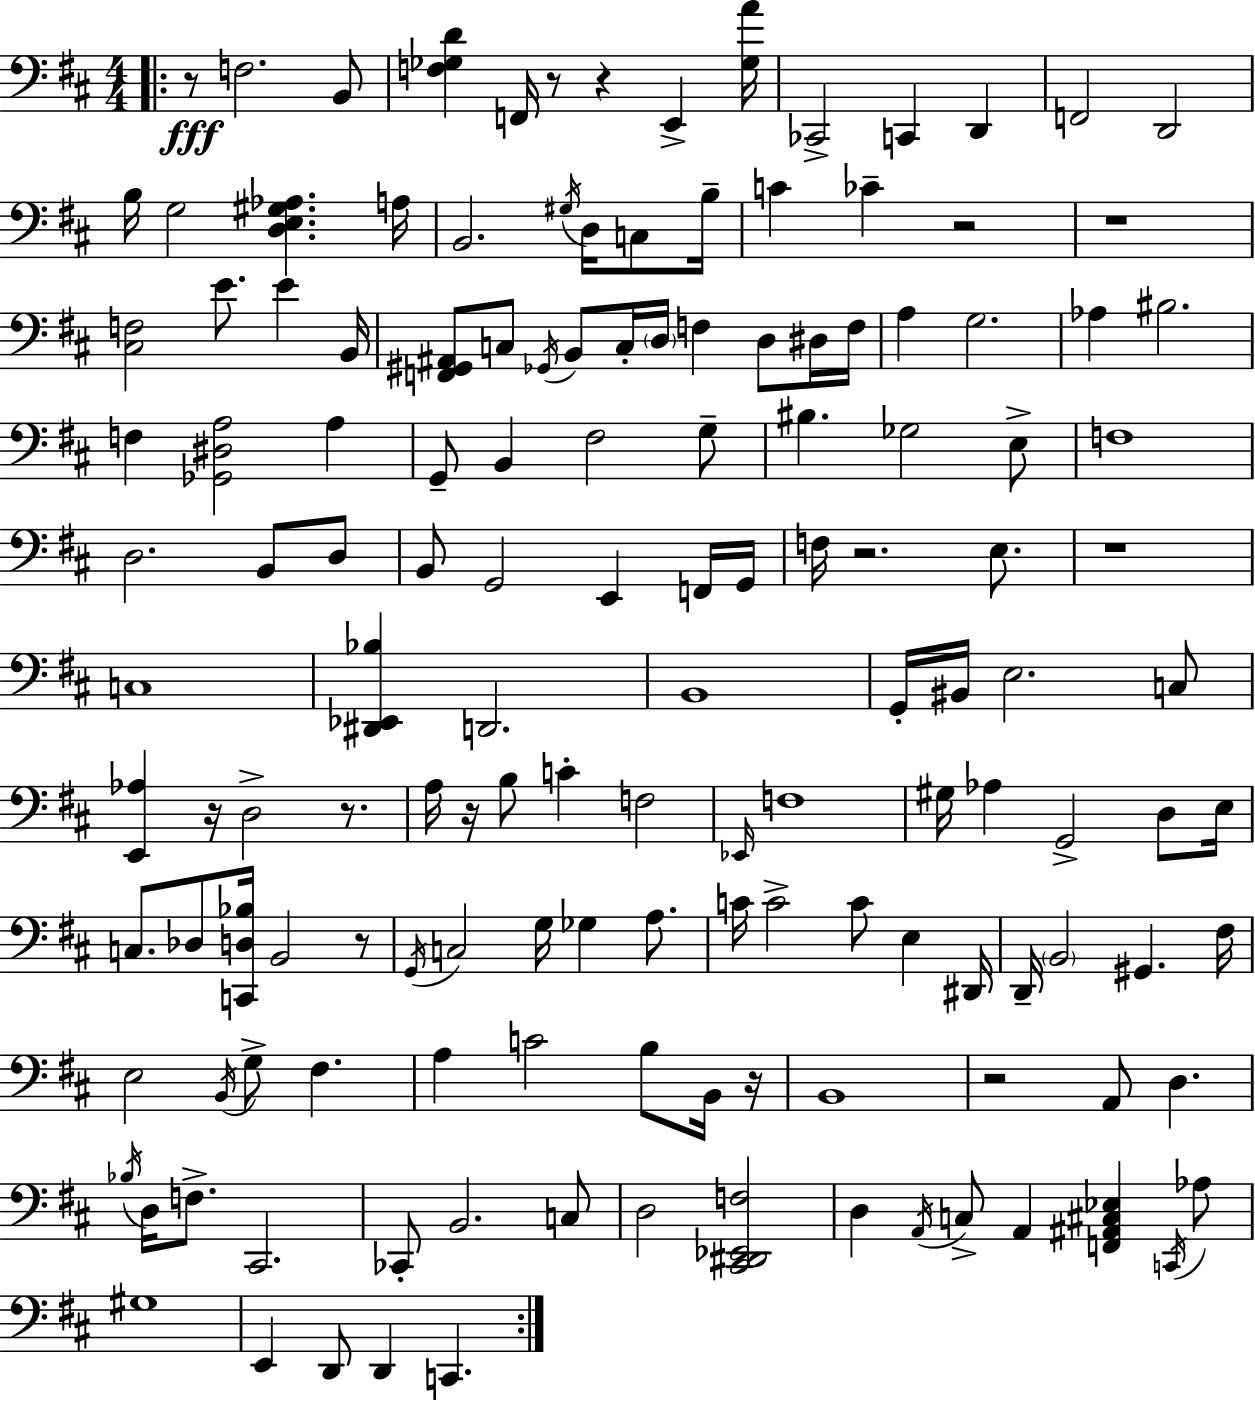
X:1
T:
M:4/4
L:1/8
K:D clef=bass
|: !fff!z =F,6 B,, | [=F,_G,D]2 =F,,/2 z z2 !accent!E,,2 [_G,A]/2 | !accent!_C,,4 =C,,2 D,,2 | =F,,4 D,,4 |
B,/2 G,4 [D,E,^G,_A,]3 =A,/2 | B,,6 {/^G,/2} D,/2 =C, !tenuto!B,/2 | =C2 !tenuto!_C2 z4 | z8 |
[C,=F,]4 E3/2 E2 B,,/2 | [=F,,^G,,^A,,] =C, {/_G,,/2} B,, .=C,/2 D,/2 =F,2 D, ^D,/2 =F,/2 | A,2 G,6 | _A,2 ^B,6 |
=F,2 [_G,,^D,A,]4 A,2 | !tenuto!G,, B,,2 F,4 !tenuto!G, | ^B,3 _G,4 !accent!E, | =F,8 |
D,6 B,, D, | B,, G,,4 E,,2 =F,,/2 G,,/2 | =F,/2 z6 E,3/2 | z8 |
=C,8 | [^D,,_E,,_B,]2 =D,,6 | B,,8 | .G,,/2 ^B,,/2 E,6 =C, |
[E,,_A,]2 z/2 !accent!D,4 z3/2 | A,/2 z/2 B, .=C2 =F,4 | {_E,,/2} =F,8 | ^G,/2 _A,2 !accent!=G,,4 D, E,/2 |
=C,3/2 _D, [=C,,=D,_B,]/2 =B,,4 z | {/G,,/2} =C,4 G,/2 _G,2 A,3/2 | =C/2 !accent!=C4 =C E,2 ^D,,/2 | !tenuto!D,,/2 B,,4 ^G,,3 F,/2 |
E,4 {/B,,/2} !accent!G, F,3 | A,2 =C4 B, B,,/2 z/2 | B,,8 | z4 A,, D,3 |
{/_B,/2} D,/2 !accent!=F,3/2 C,,6 | ._C,, B,,6 =C, | D,4 [C,,^D,,_E,,=F,]4 | D,2 {/A,,/2} !accent!=C, A,,2 [=F,,^A,,^C,_E,]2 {/=C,,/2} _A, |
^G,8 | E,,2 D,, D,,2 =C,,3 :|